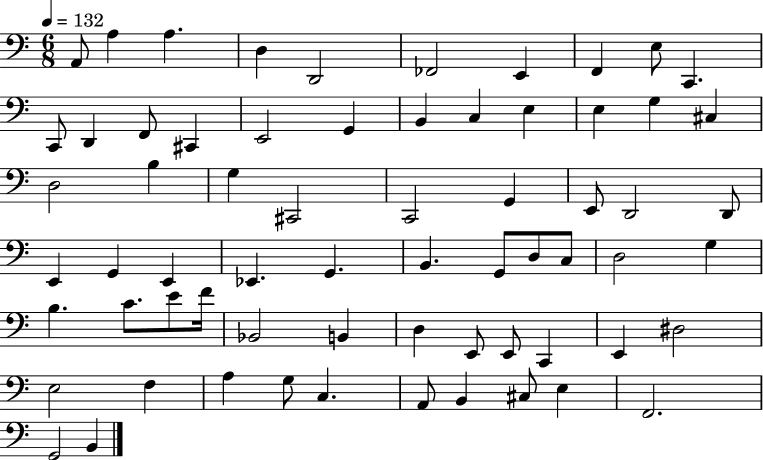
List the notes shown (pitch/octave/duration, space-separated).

A2/e A3/q A3/q. D3/q D2/h Fb2/h E2/q F2/q E3/e C2/q. C2/e D2/q F2/e C#2/q E2/h G2/q B2/q C3/q E3/q E3/q G3/q C#3/q D3/h B3/q G3/q C#2/h C2/h G2/q E2/e D2/h D2/e E2/q G2/q E2/q Eb2/q. G2/q. B2/q. G2/e D3/e C3/e D3/h G3/q B3/q. C4/e. E4/e F4/s Bb2/h B2/q D3/q E2/e E2/e C2/q E2/q D#3/h E3/h F3/q A3/q G3/e C3/q. A2/e B2/q C#3/e E3/q F2/h. G2/h B2/q